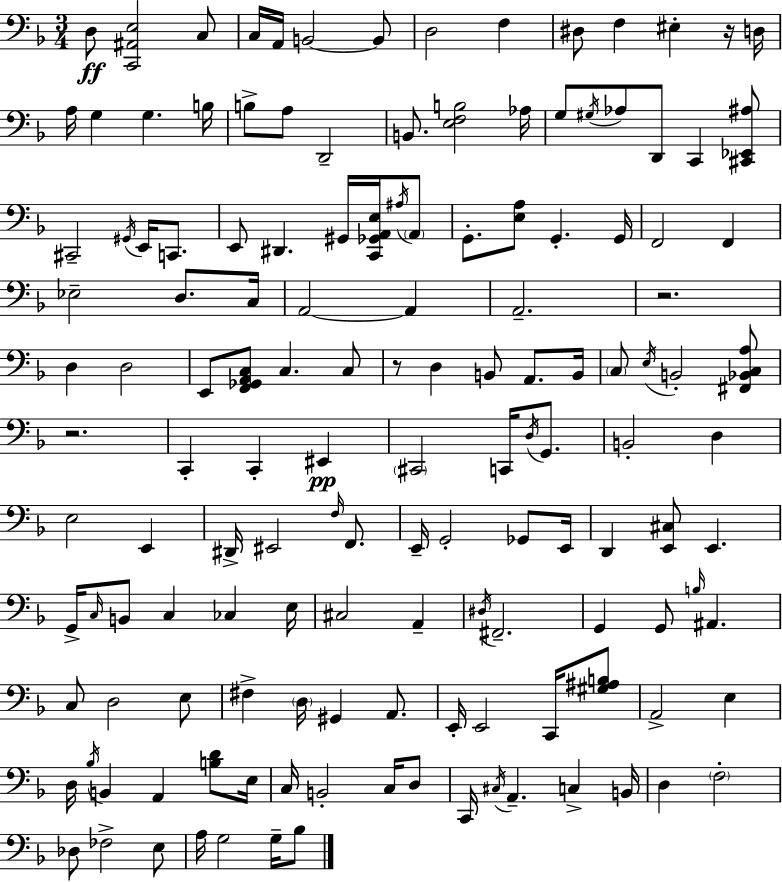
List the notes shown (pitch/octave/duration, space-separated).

D3/e [C2,A#2,E3]/h C3/e C3/s A2/s B2/h B2/e D3/h F3/q D#3/e F3/q E#3/q R/s D3/s A3/s G3/q G3/q. B3/s B3/e A3/e D2/h B2/e. [E3,F3,B3]/h Ab3/s G3/e {G#3/s} Ab3/e D2/e C2/q [C#2,Eb2,A#3]/e C#2/h {G#2/s} E2/s C2/e. E2/e D#2/q. G#2/s [C2,Gb2,A2,E3]/s {A#3/s} A2/e G2/e. [E3,A3]/e G2/q. G2/s F2/h F2/q Eb3/h D3/e. C3/s A2/h A2/q A2/h. R/h. D3/q D3/h E2/e [F2,Gb2,A2,C3]/e C3/q. C3/e R/e D3/q B2/e A2/e. B2/s C3/e {E3/s} B2/h [F#2,Bb2,C3,A3]/e R/h. C2/q C2/q E#2/q C#2/h C2/s {D3/s} G2/e. B2/h D3/q E3/h E2/q D#2/s E#2/h {F3/s} F2/e. E2/s G2/h Gb2/e E2/s D2/q [E2,C#3]/e E2/q. G2/s {C3/s} B2/e C3/q Cb3/q E3/s C#3/h A2/q {D#3/s} F#2/h. G2/q G2/e {B3/s} A#2/q. C3/e D3/h E3/e F#3/q D3/s G#2/q A2/e. E2/s E2/h C2/s [G#3,A#3,B3]/e A2/h E3/q D3/s {Bb3/s} B2/q A2/q [B3,D4]/e E3/s C3/s B2/h C3/s D3/e C2/s {C#3/s} A2/q. C3/q B2/s D3/q F3/h Db3/e Fb3/h E3/e A3/s G3/h G3/s Bb3/e